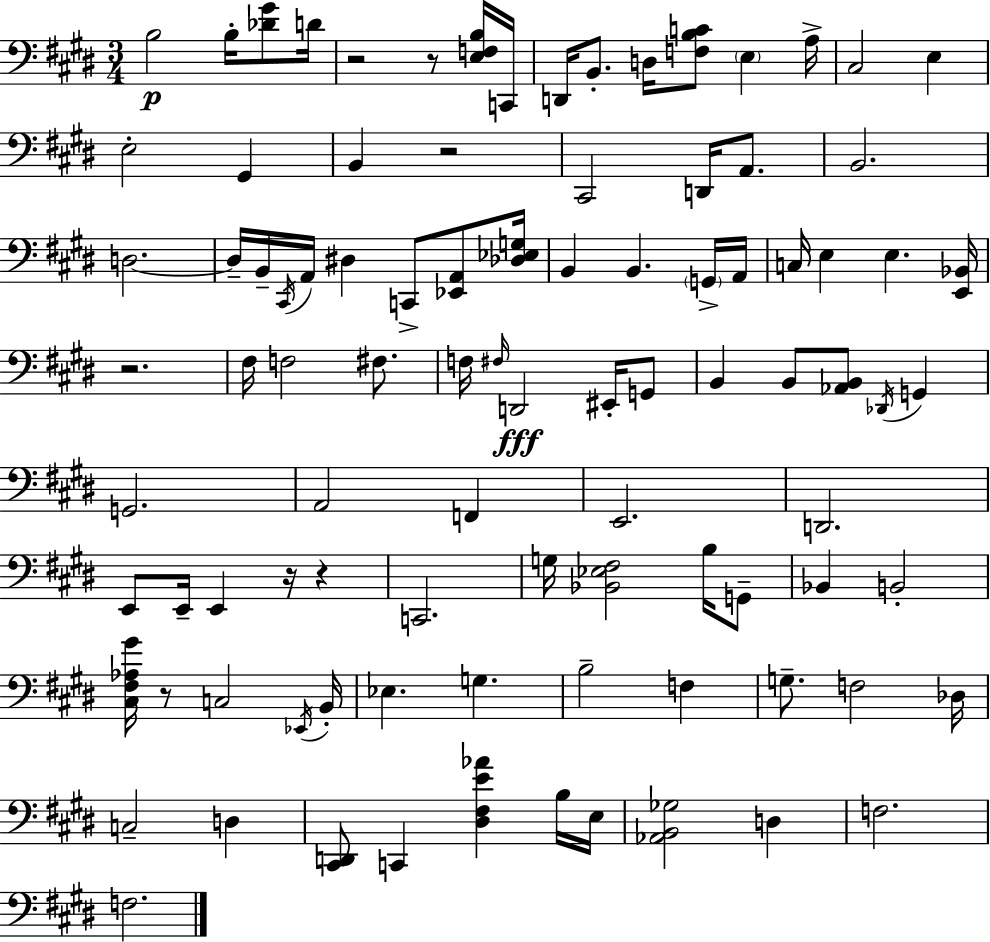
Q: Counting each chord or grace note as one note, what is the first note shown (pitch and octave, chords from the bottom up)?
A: B3